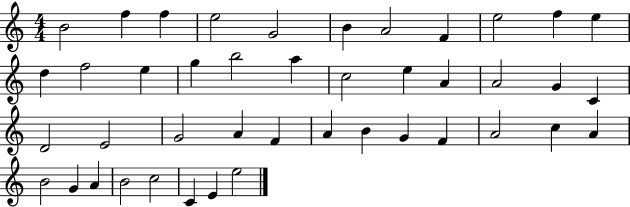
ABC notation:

X:1
T:
M:4/4
L:1/8
K:C
B4 f2 f2 | e4 G4 | B2 A4 F2 | e4 f2 e2 |
d2 f4 e2 | g2 b4 a2 | c4 e2 A2 | A4 G2 C2 |
D4 E4 | G4 A2 F2 | A2 B2 G2 F2 | A4 c2 A2 |
B4 G2 A2 | B4 c4 | C2 E2 e4 |]